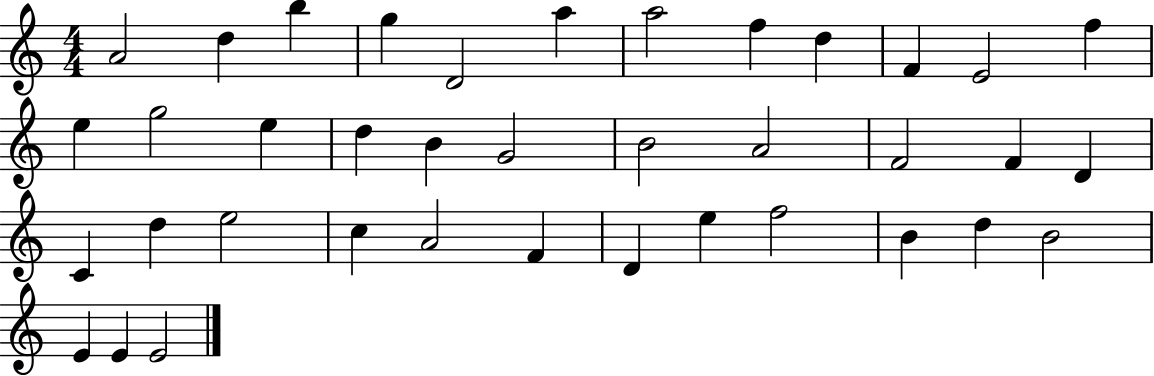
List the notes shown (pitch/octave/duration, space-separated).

A4/h D5/q B5/q G5/q D4/h A5/q A5/h F5/q D5/q F4/q E4/h F5/q E5/q G5/h E5/q D5/q B4/q G4/h B4/h A4/h F4/h F4/q D4/q C4/q D5/q E5/h C5/q A4/h F4/q D4/q E5/q F5/h B4/q D5/q B4/h E4/q E4/q E4/h